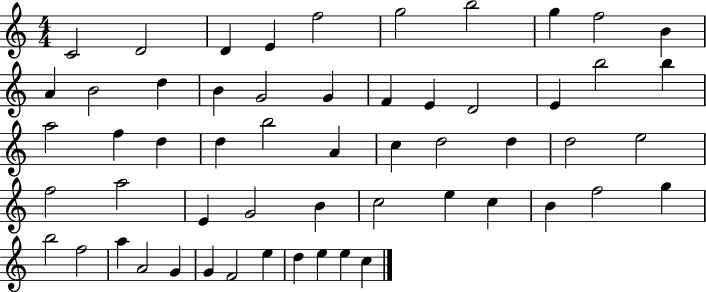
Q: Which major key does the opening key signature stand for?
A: C major